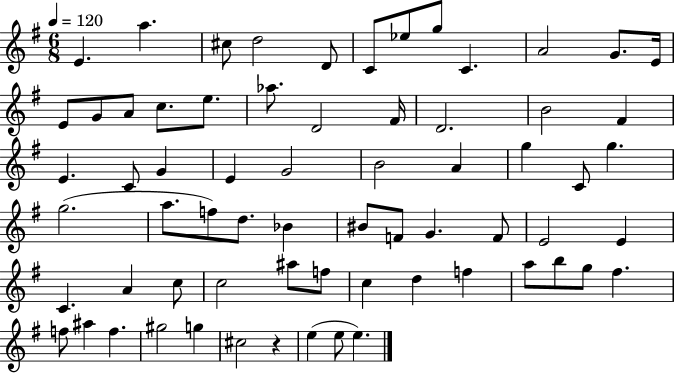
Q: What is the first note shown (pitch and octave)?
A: E4